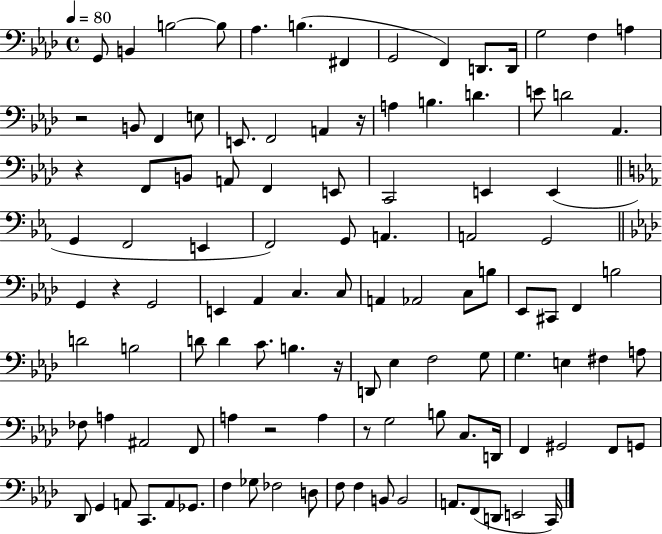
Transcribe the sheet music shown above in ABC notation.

X:1
T:
M:C
L:1/8
Q:1/4=80
K:Ab clef=bass
G,, =B,,2 =B,4- =B, | A,3 (=B,3 ^F,,2 | G,,4 F,,2) =D,,3/2 =D,,/2 | G,4 F,2 =A,2 |
z4 =B,, F,,2 =E, | =E,,3/2 F,,4 =A,,2 z/2 | =A,2 =B,3 =D3 | =E =D4 A,,3 |
z2 F,, =B,, =A,, F,,2 =E,, | C,,4 =E,,2 (=E,,2 ||
K:Cm clef=bass
G,,2 F,,4 =E,,2 | F,,4) G,, =A,,3 | =A,,4 G,,4 ||
K:Fm clef=bass
G,,2 z2 G,,4 | =E,,2 A,,2 C,3 C, | =A,,2 _A,,4 C, =B, | E,, ^C,, F,,2 =B,4 |
=D4 =B,4 | =D =D2 C3/2 =B,3 z/2 | =D,, E,2 F,4 G, | G,3 =E,2 ^F,2 =A, |
_F, =A,2 ^A,,4 =F,, | =A,2 z4 =A,2 | z G,4 =B, C,3/2 =D,,/2 | F,,2 ^G,,4 F,, =G,, |
D,, G,,2 =A,, C,,3/2 =A,, _G,,3/2 | F,2 _G, _F,4 =D, | F, F,2 =B,, =B,,4 | =A,,3/2 (F,, =D,, =E,,4 C,,/2) |]